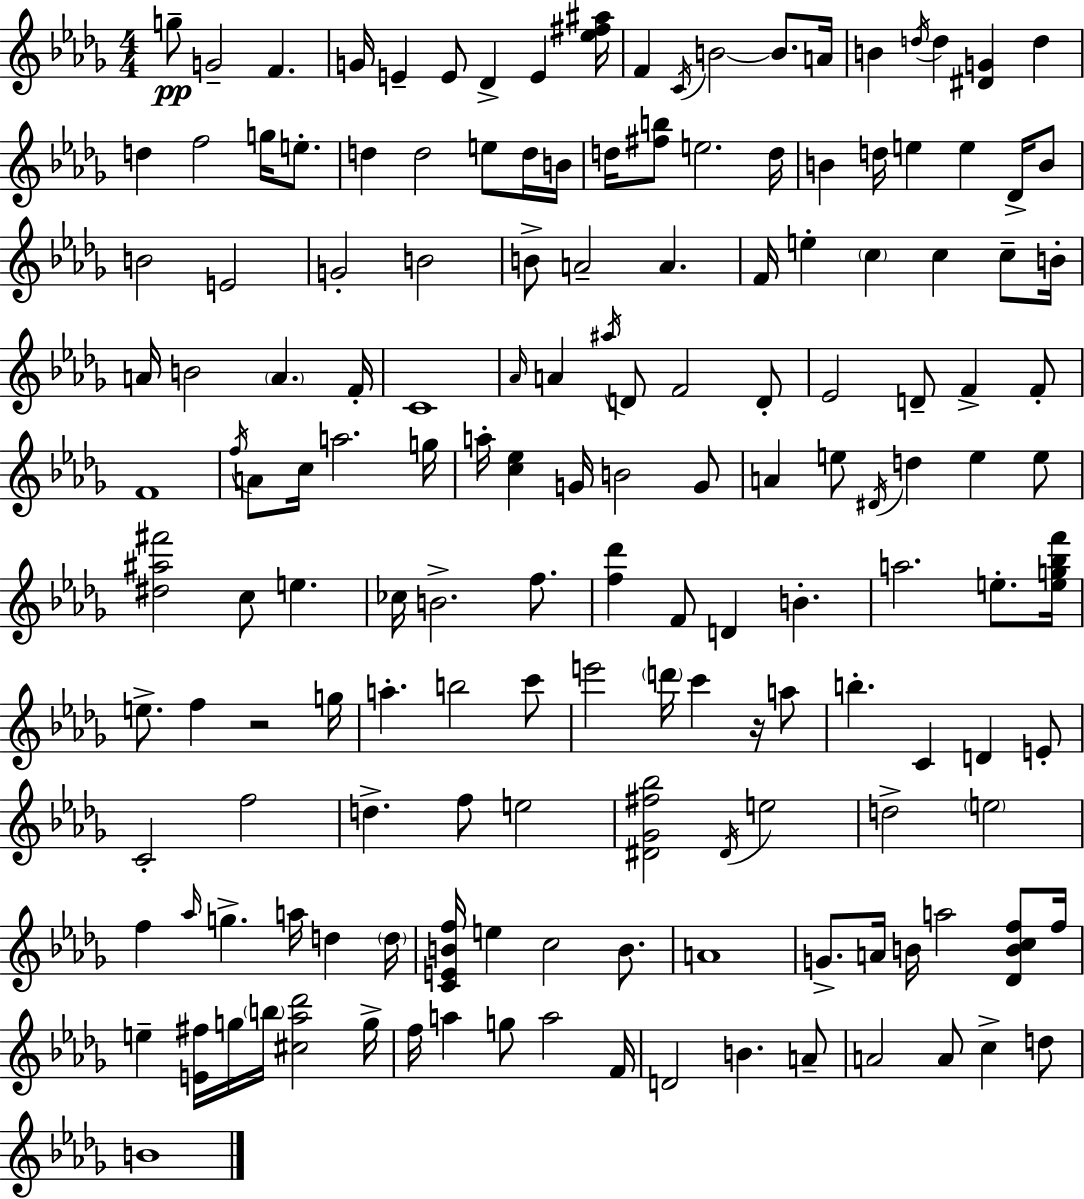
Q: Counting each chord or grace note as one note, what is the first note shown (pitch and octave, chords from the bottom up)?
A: G5